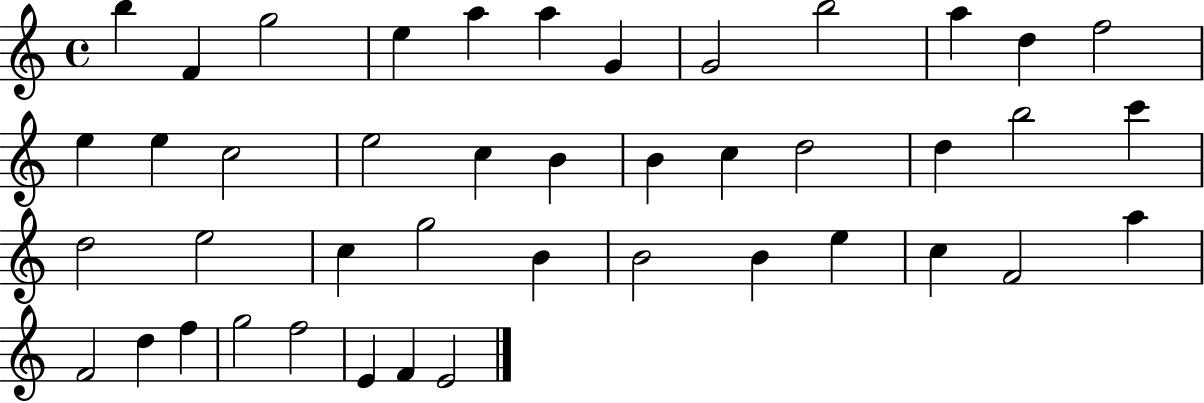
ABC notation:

X:1
T:
M:C
L:1/8
K:C
b2 F2 g4 | e2 a2 a2 G2 | G4 b4 | a2 d2 f4 |
e2 e2 c4 | e4 c2 B2 | B2 c2 d4 | d2 b4 c'2 |
d4 e4 | c2 g4 B2 | B4 B2 e2 | c2 F4 a2 |
F4 d2 f2 | g4 f4 | E2 F2 E4 |]